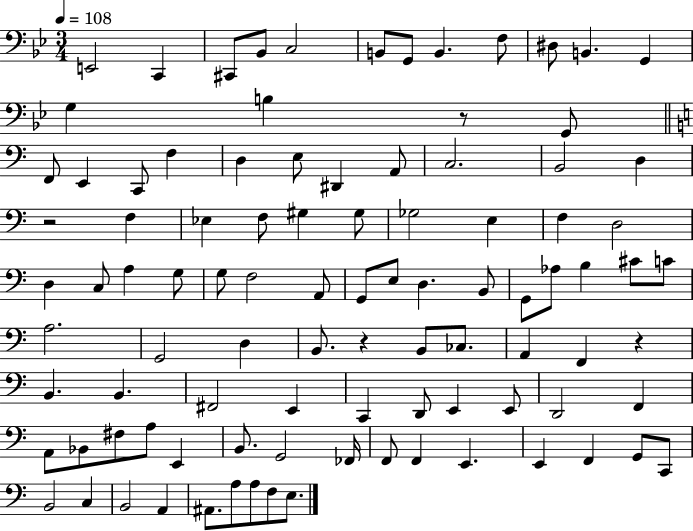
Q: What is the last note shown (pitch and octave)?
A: E3